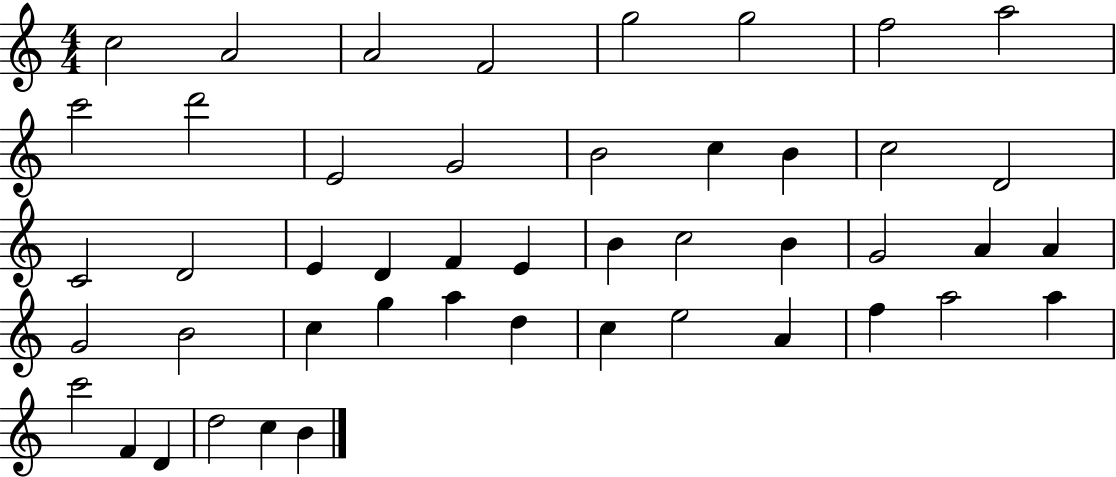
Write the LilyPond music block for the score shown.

{
  \clef treble
  \numericTimeSignature
  \time 4/4
  \key c \major
  c''2 a'2 | a'2 f'2 | g''2 g''2 | f''2 a''2 | \break c'''2 d'''2 | e'2 g'2 | b'2 c''4 b'4 | c''2 d'2 | \break c'2 d'2 | e'4 d'4 f'4 e'4 | b'4 c''2 b'4 | g'2 a'4 a'4 | \break g'2 b'2 | c''4 g''4 a''4 d''4 | c''4 e''2 a'4 | f''4 a''2 a''4 | \break c'''2 f'4 d'4 | d''2 c''4 b'4 | \bar "|."
}